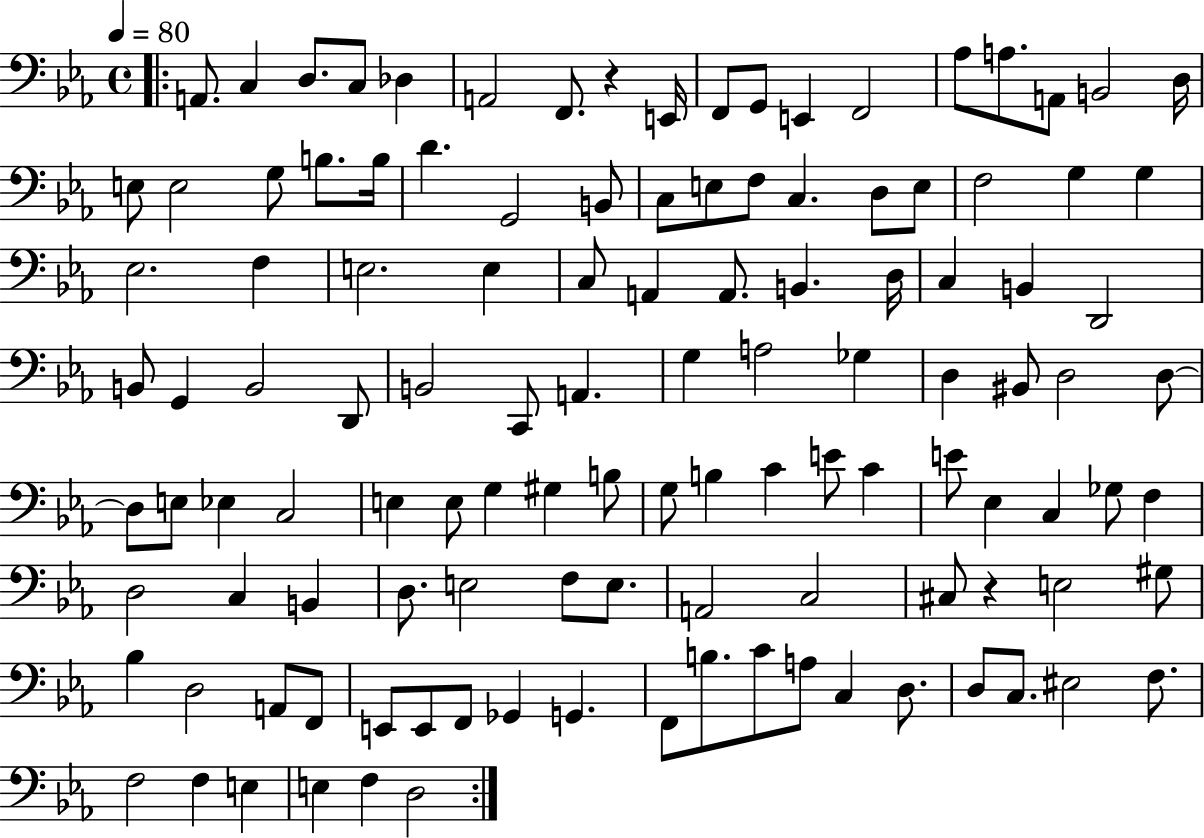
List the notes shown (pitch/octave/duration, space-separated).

A2/e. C3/q D3/e. C3/e Db3/q A2/h F2/e. R/q E2/s F2/e G2/e E2/q F2/h Ab3/e A3/e. A2/e B2/h D3/s E3/e E3/h G3/e B3/e. B3/s D4/q. G2/h B2/e C3/e E3/e F3/e C3/q. D3/e E3/e F3/h G3/q G3/q Eb3/h. F3/q E3/h. E3/q C3/e A2/q A2/e. B2/q. D3/s C3/q B2/q D2/h B2/e G2/q B2/h D2/e B2/h C2/e A2/q. G3/q A3/h Gb3/q D3/q B#2/e D3/h D3/e D3/e E3/e Eb3/q C3/h E3/q E3/e G3/q G#3/q B3/e G3/e B3/q C4/q E4/e C4/q E4/e Eb3/q C3/q Gb3/e F3/q D3/h C3/q B2/q D3/e. E3/h F3/e E3/e. A2/h C3/h C#3/e R/q E3/h G#3/e Bb3/q D3/h A2/e F2/e E2/e E2/e F2/e Gb2/q G2/q. F2/e B3/e. C4/e A3/e C3/q D3/e. D3/e C3/e. E#3/h F3/e. F3/h F3/q E3/q E3/q F3/q D3/h